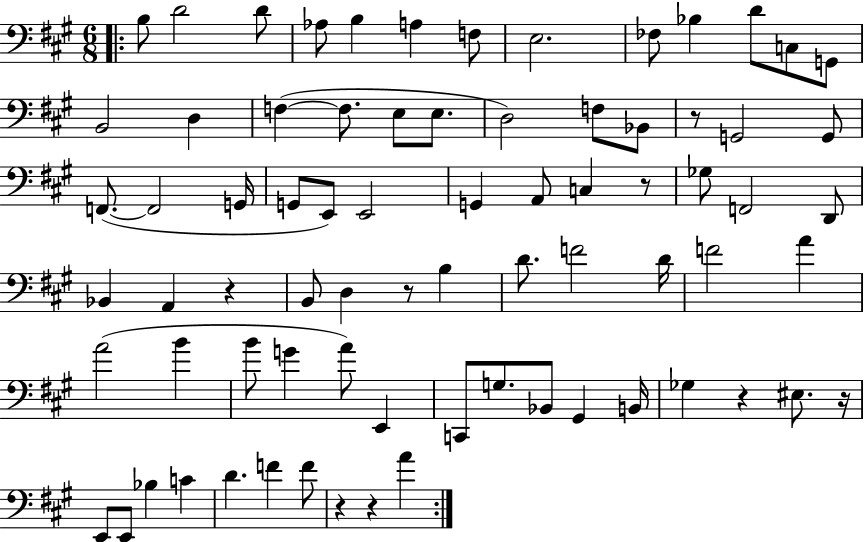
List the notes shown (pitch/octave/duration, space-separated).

B3/e D4/h D4/e Ab3/e B3/q A3/q F3/e E3/h. Fb3/e Bb3/q D4/e C3/e G2/e B2/h D3/q F3/q F3/e. E3/e E3/e. D3/h F3/e Bb2/e R/e G2/h G2/e F2/e. F2/h G2/s G2/e E2/e E2/h G2/q A2/e C3/q R/e Gb3/e F2/h D2/e Bb2/q A2/q R/q B2/e D3/q R/e B3/q D4/e. F4/h D4/s F4/h A4/q A4/h B4/q B4/e G4/q A4/e E2/q C2/e G3/e. Bb2/e G#2/q B2/s Gb3/q R/q E#3/e. R/s E2/e E2/e Bb3/q C4/q D4/q. F4/q F4/e R/q R/q A4/q